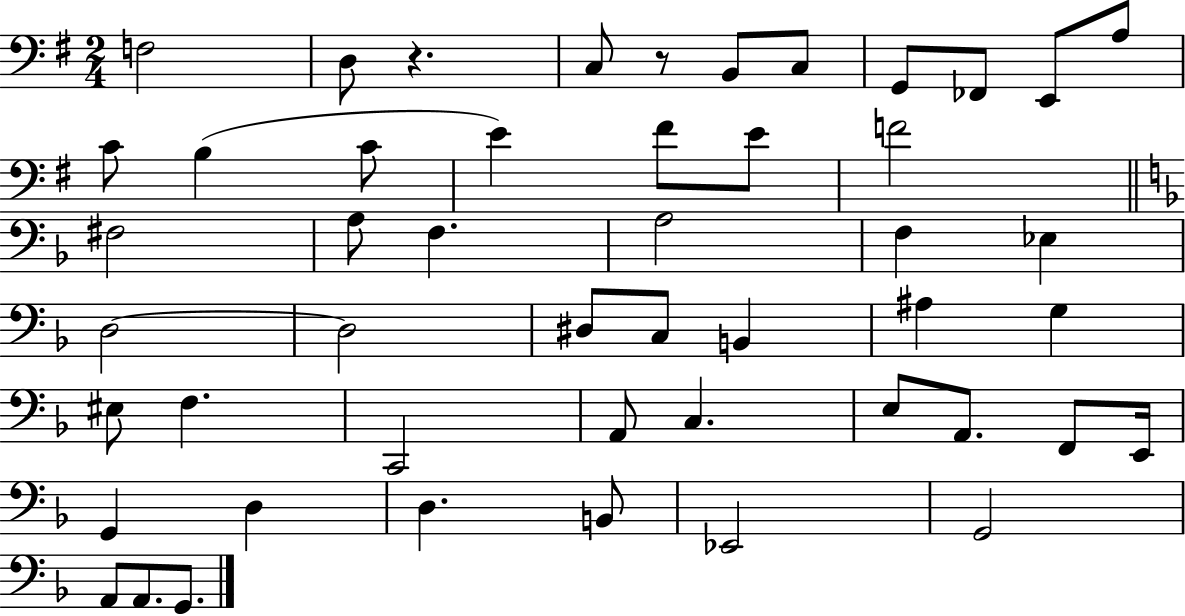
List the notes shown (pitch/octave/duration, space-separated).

F3/h D3/e R/q. C3/e R/e B2/e C3/e G2/e Fb2/e E2/e A3/e C4/e B3/q C4/e E4/q F#4/e E4/e F4/h F#3/h A3/e F3/q. A3/h F3/q Eb3/q D3/h D3/h D#3/e C3/e B2/q A#3/q G3/q E#3/e F3/q. C2/h A2/e C3/q. E3/e A2/e. F2/e E2/s G2/q D3/q D3/q. B2/e Eb2/h G2/h A2/e A2/e. G2/e.